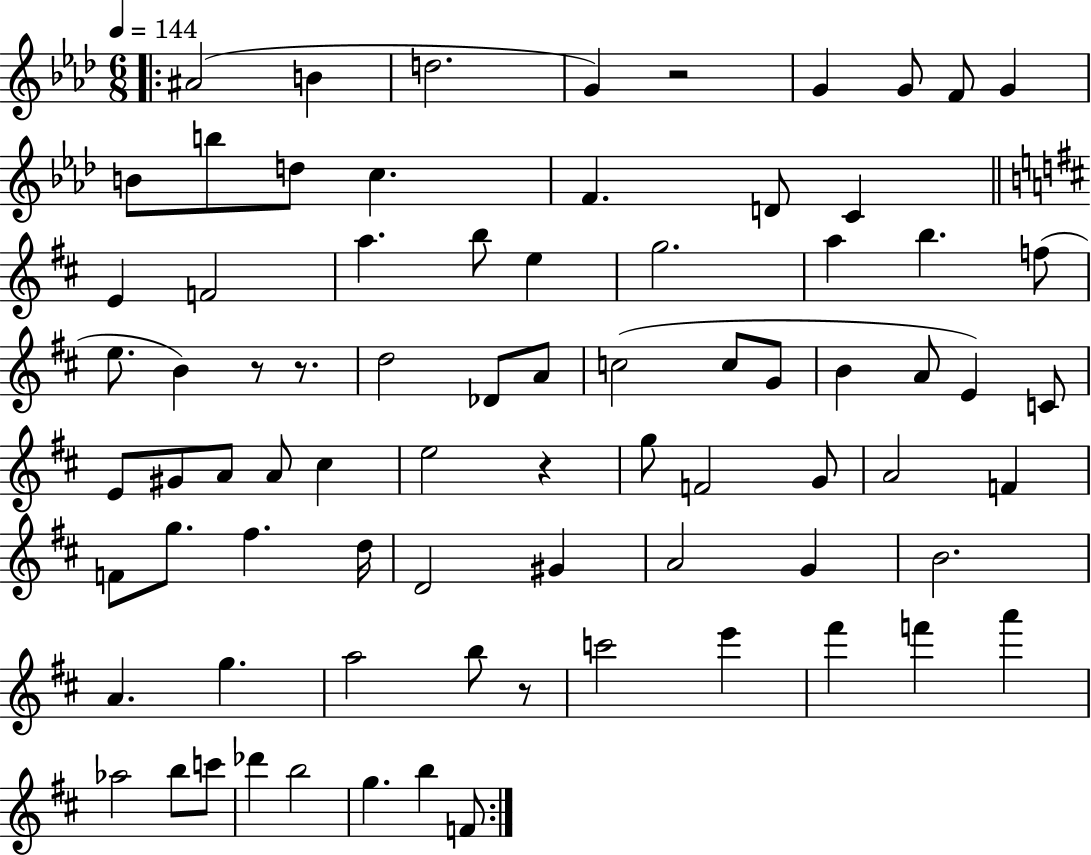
{
  \clef treble
  \numericTimeSignature
  \time 6/8
  \key aes \major
  \tempo 4 = 144
  \repeat volta 2 { \bar ".|:" ais'2( b'4 | d''2. | g'4) r2 | g'4 g'8 f'8 g'4 | \break b'8 b''8 d''8 c''4. | f'4. d'8 c'4 | \bar "||" \break \key d \major e'4 f'2 | a''4. b''8 e''4 | g''2. | a''4 b''4. f''8( | \break e''8. b'4) r8 r8. | d''2 des'8 a'8 | c''2( c''8 g'8 | b'4 a'8 e'4) c'8 | \break e'8 gis'8 a'8 a'8 cis''4 | e''2 r4 | g''8 f'2 g'8 | a'2 f'4 | \break f'8 g''8. fis''4. d''16 | d'2 gis'4 | a'2 g'4 | b'2. | \break a'4. g''4. | a''2 b''8 r8 | c'''2 e'''4 | fis'''4 f'''4 a'''4 | \break aes''2 b''8 c'''8 | des'''4 b''2 | g''4. b''4 f'8 | }
}